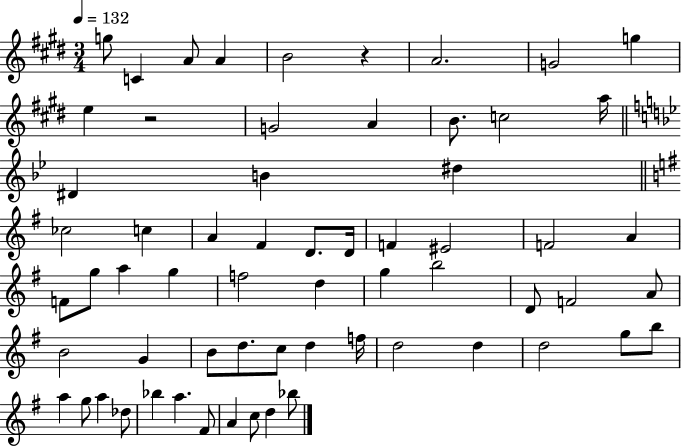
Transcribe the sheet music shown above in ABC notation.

X:1
T:
M:3/4
L:1/8
Q:1/4=132
K:E
=g =C2 A A2 | B4 z2 | A6 | =G4 =g2 |
e2 z4 | =G4 A2 | B3/2 =c4 a/2 ||
K:Bb
^D2 =B2 ^d2 ||
K:G
_c4 =c2 | A2 F2 D3/2 D/2 | =F2 ^E4 | =F4 A2 |
=F g a2 g2 | =f4 d2 | g2 b4 | D =F4 A |
B4 G2 | B d3/2 c d2 =f/2 | d4 d2 | d4 g b |
a2 g a2 _d | _b2 a3 F | A2 c d2 _b |]